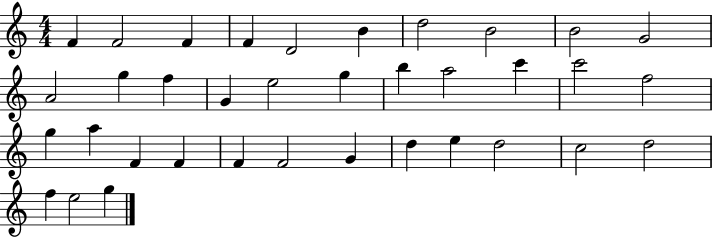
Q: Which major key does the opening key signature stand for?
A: C major